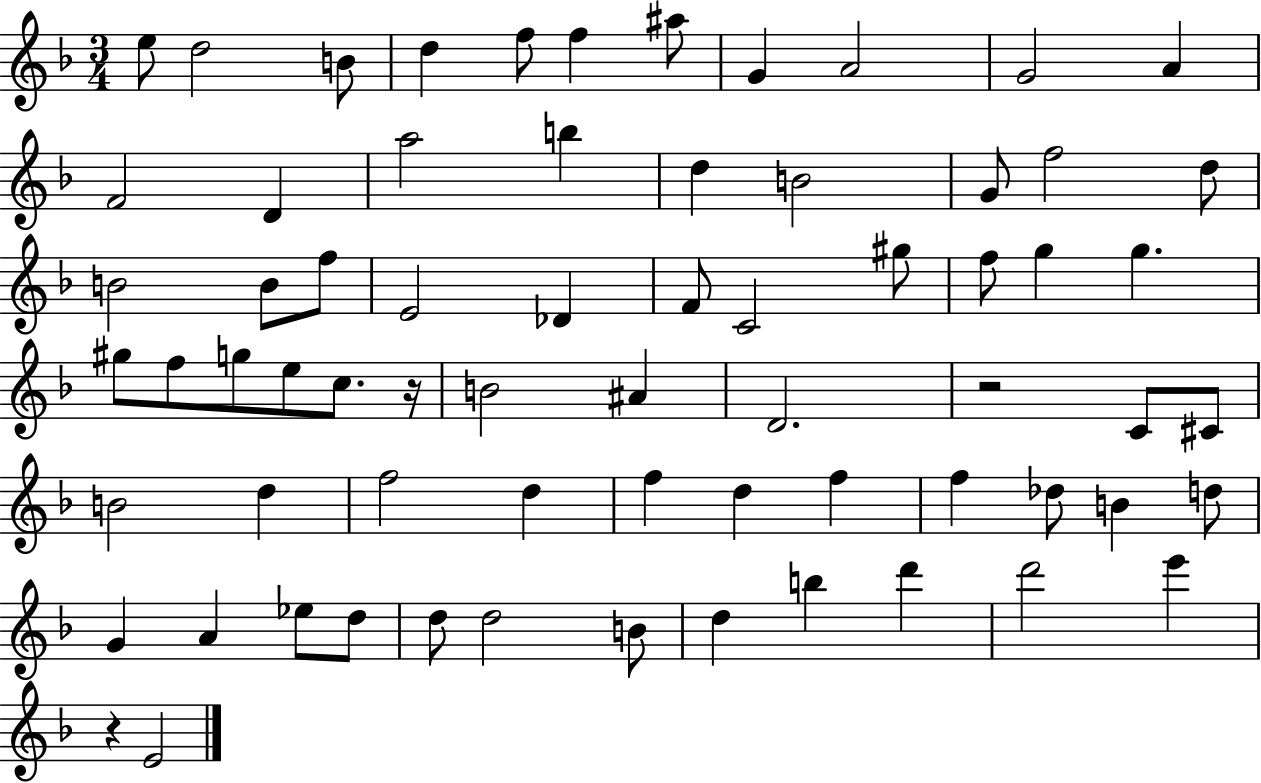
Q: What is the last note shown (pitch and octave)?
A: E4